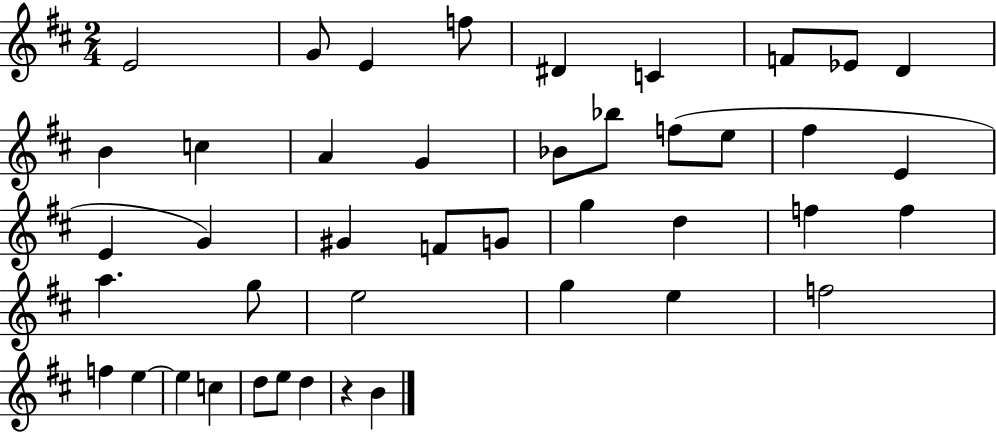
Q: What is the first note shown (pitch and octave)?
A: E4